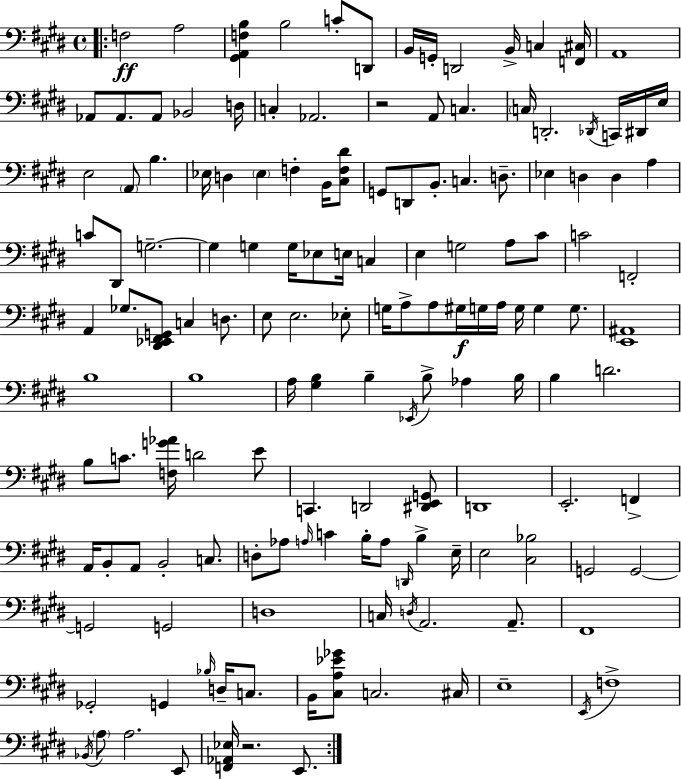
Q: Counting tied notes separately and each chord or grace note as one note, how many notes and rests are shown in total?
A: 147